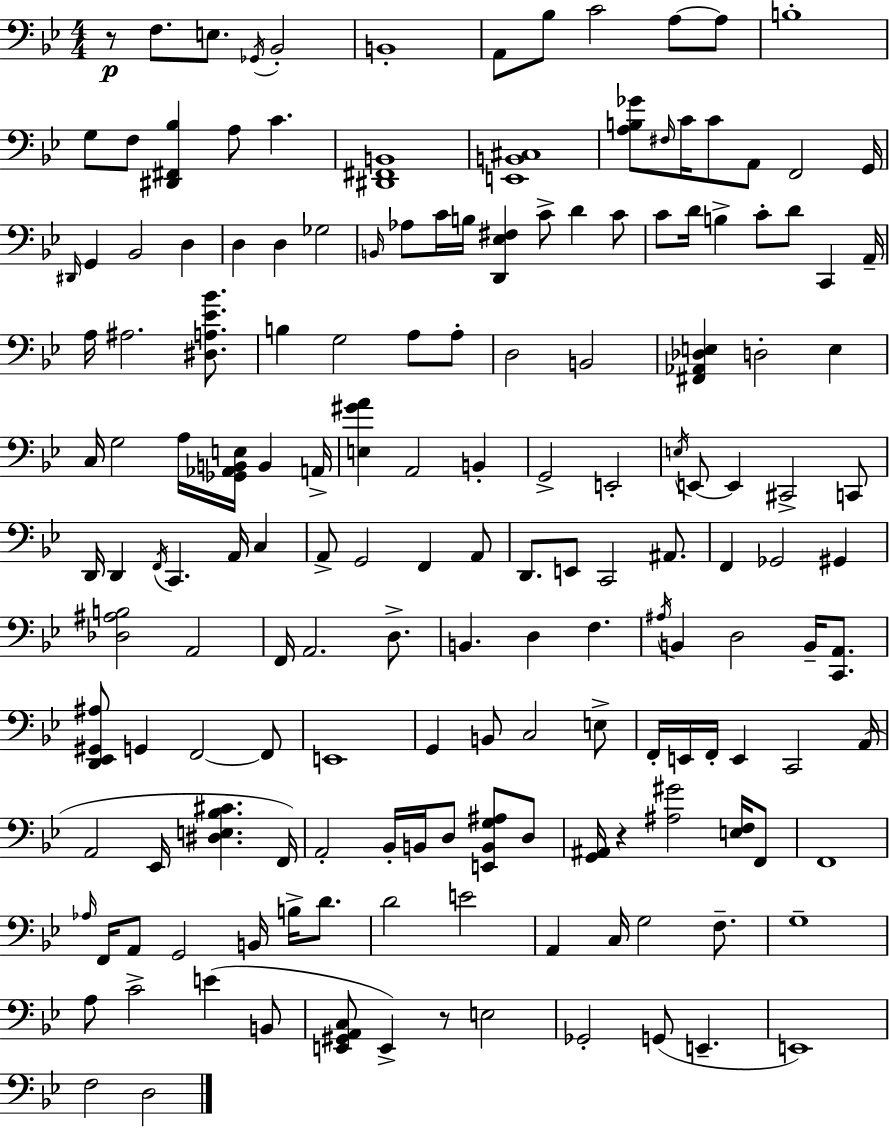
X:1
T:
M:4/4
L:1/8
K:Bb clef=bass
!p!z F,3/2 =E,3/2 {/_G,,/2} .B,,4 | .=B,,8 | A,, B, C4 A,- A, | .=B,8 |
G, F, [^D,,^F,,B,]2 A, C3 | [^D,,^F,,=B,,]8 | [=E,,=B,,^C,]8 | [A,=B,_G] {^F,/2} C/2 C A,, =F,,4 =G,,/2 |
{^D,,/2} G,,2 B,,4 =D,2 | D,2 D,2 _G,4 | {=B,,/2} _A, C/2 =B,/2 [D,,E,^F,]2 !accent!C D2 C | C D/2 !accent!=B,2 .C D C,,2 !tenuto!A,,/2 |
A,/2 ^A,6 [^D,=A,EB]3/2 | =B,2 G,4 A, .A, | D,4 =B,,4 | [^F,,_A,,_D,=E,]2 .=D,4 =E,2 |
C,/2 G,4 A,/2 [_G,,_A,,=B,,=E,]/2 =B,,2 !accent!=A,,/2 | [=E,^GA]2 A,,4 .=B,,2 | !accent!G,,4 .=E,,4 | {/=E,/2} =E,,- =E,,2 !accent!^C,,4 =C,, |
D,,/2 D,,2 {/F,,/2} C,,3 A,,/2 C,2 | !accent!A,, G,,4 F,,2 A,, | D,,3/2 =E,, C,,4 ^A,,3/2 | F,,2 _G,,4 ^G,,2 |
[_D,^A,=B,]4 =A,,4 | F,,/2 A,,6 !accent!D,3/2 | =B,,3 D,2 F,3 | {/^A,/2} =B,,2 D,4 !tenuto!=B,,/2 [C,,=A,,]3/2 |
[D,,E,,^G,,^A,] =G,,2 F,,4- F,, | =E,,8 | G,,2 =B,, C,4 !accent!=E, | .F,,/2 =E,,/2 .F,,/2 =E,,2 C,,4 (A,,/2 |
A,,4 E,,/2 [^D,=E,B,^C]3 F,,/2) | .A,,4 .B,,/2 =B,,/2 D, [=E,,=B,,G,^A,] D, | [G,,^A,,]/2 z2 [^A,^G]4 [=E,F,]/2 F,, | F,,8 |
{_A,/2} F,,/2 =A,, G,,4 =B,,/2 !accent!=B,/2 D3/2 | D4 =E4 | A,,2 C,/2 G,4 !tenuto!F,3/2 | !tenuto!G,8 |
A, !accent!C4 (=E2 =B,, | [=E,,^G,,A,,C,] !accent!=E,,2) z =E,4 | ._G,,4 (=G,, !tenuto!=E,,3 | =E,,8) |
F,4 D,4 |]